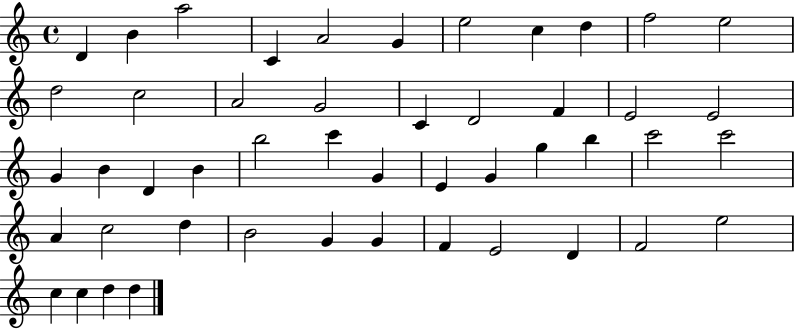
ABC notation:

X:1
T:
M:C
L:1/8
K:C
D2 B2 a4 | C2 A4 G2 | e4 c2 d2 | f4 e4 |
d4 c4 | A4 G4 | C2 D4 F2 | E4 E4 |
G2 B2 D2 B2 | b4 c'2 G2 | E2 G2 g2 b2 | c'4 c'4 |
A2 c4 d2 | B4 G2 G2 | F2 E4 D2 | F4 e4 |
c2 c2 d2 d2 |]